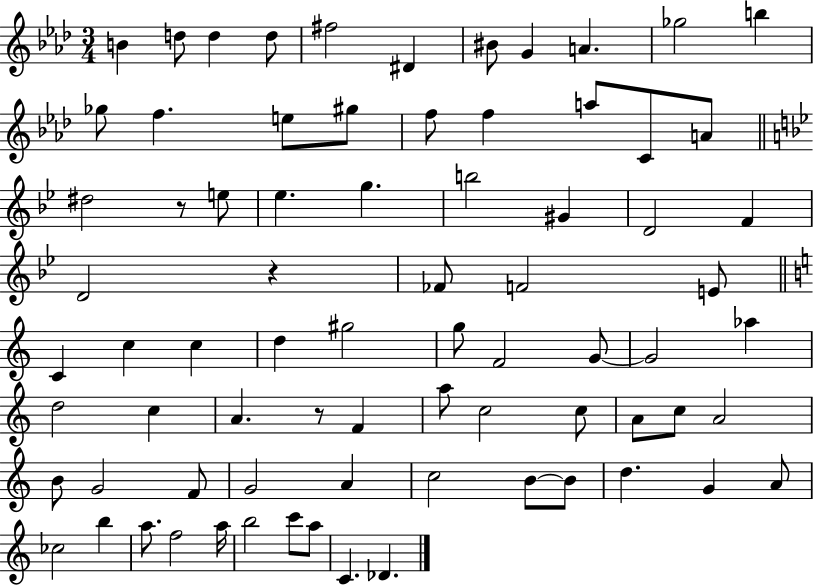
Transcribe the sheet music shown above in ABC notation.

X:1
T:
M:3/4
L:1/8
K:Ab
=B2 =d =d2 =d | ^f4 ^D2 | ^B G2 =A3 | _g4 =b2 |
_g f3 =e ^g | f f2 =a C =A ||
K:Bb
^d4 z =e | e3 g3 | =b4 ^G2 | D4 F2 |
D4 z2 | _F =F4 =E ||
K:C
C2 c2 c2 | d2 ^g4 | g F4 G- | G4 _a2 |
d4 c2 | A3 z F2 | a c4 c | A c A4 |
B G4 F | G4 A2 | c4 B- B | d3 G2 A |
_c4 b2 | a3/2 f4 a/2 | b4 c' a | C3 _D3 |]